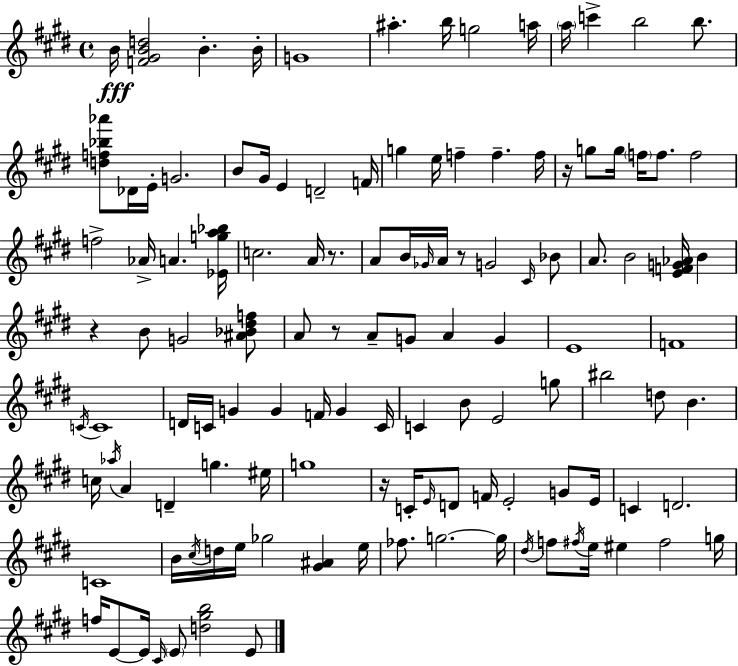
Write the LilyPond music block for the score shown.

{
  \clef treble
  \time 4/4
  \defaultTimeSignature
  \key e \major
  b'16\fff <f' gis' b' d''>2 b'4.-. b'16-. | g'1 | ais''4.-. b''16 g''2 a''16 | \parenthesize a''16 c'''4-> b''2 b''8. | \break <d'' f'' bes'' aes'''>8 des'16 e'16-. g'2. | b'8 gis'16 e'4 d'2-- f'16 | g''4 e''16 f''4-- f''4.-- f''16 | r16 g''8 g''16 \parenthesize f''16 f''8. f''2 | \break f''2-> aes'16-> a'4. <ees' g'' a'' bes''>16 | c''2. a'16 r8. | a'8 b'16 \grace { ges'16 } a'16 r8 g'2 \grace { cis'16 } bes'8 | a'8. b'2 <e' f' g' aes'>16 b'4 | \break r4 b'8 g'2 <ais' bes' dis'' f''>8 | a'8 r8 a'8-- g'8 a'4 g'4 | e'1 | f'1 | \break \acciaccatura { c'16 } c'1 | d'16 c'16 g'4 g'4 f'16 g'4 c'16 | c'4 b'8 e'2 g''8 | bis''2 d''8 b'4. | \break c''16 \acciaccatura { aes''16 } a'4 d'4-- g''4. eis''16 | g''1 | r16 c'16-. \grace { e'16 } d'8 f'16 e'2-. g'8 e'16 | c'4 d'2. | \break c'1 | b'16 \acciaccatura { cis''16 } d''16 e''16 ges''2 <gis' ais'>4 e''16 | fes''8. g''2.~ g''16 | \acciaccatura { dis''16 } f''8 \acciaccatura { fis''16 } e''16 eis''4 fis''2 g''16 | \break f''16 e'8~ e'16 \grace { cis'16 } \parenthesize e'8 <d'' gis'' b''>2 e'8 | \bar "|."
}